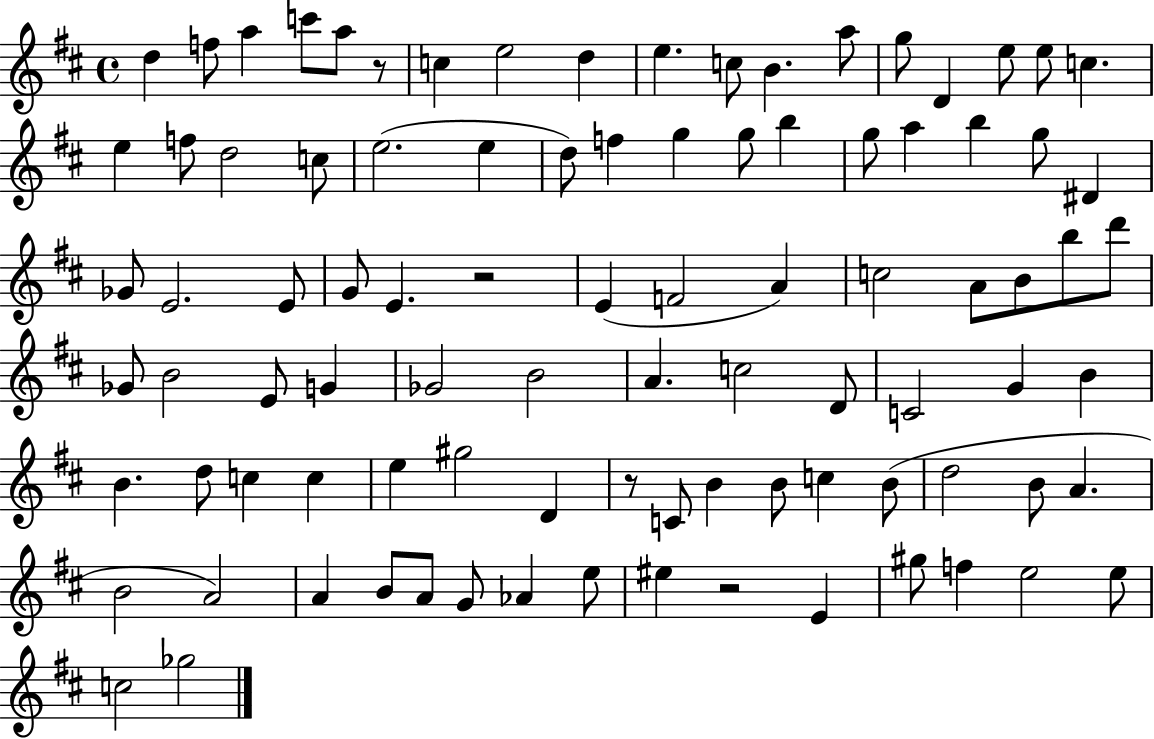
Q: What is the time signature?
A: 4/4